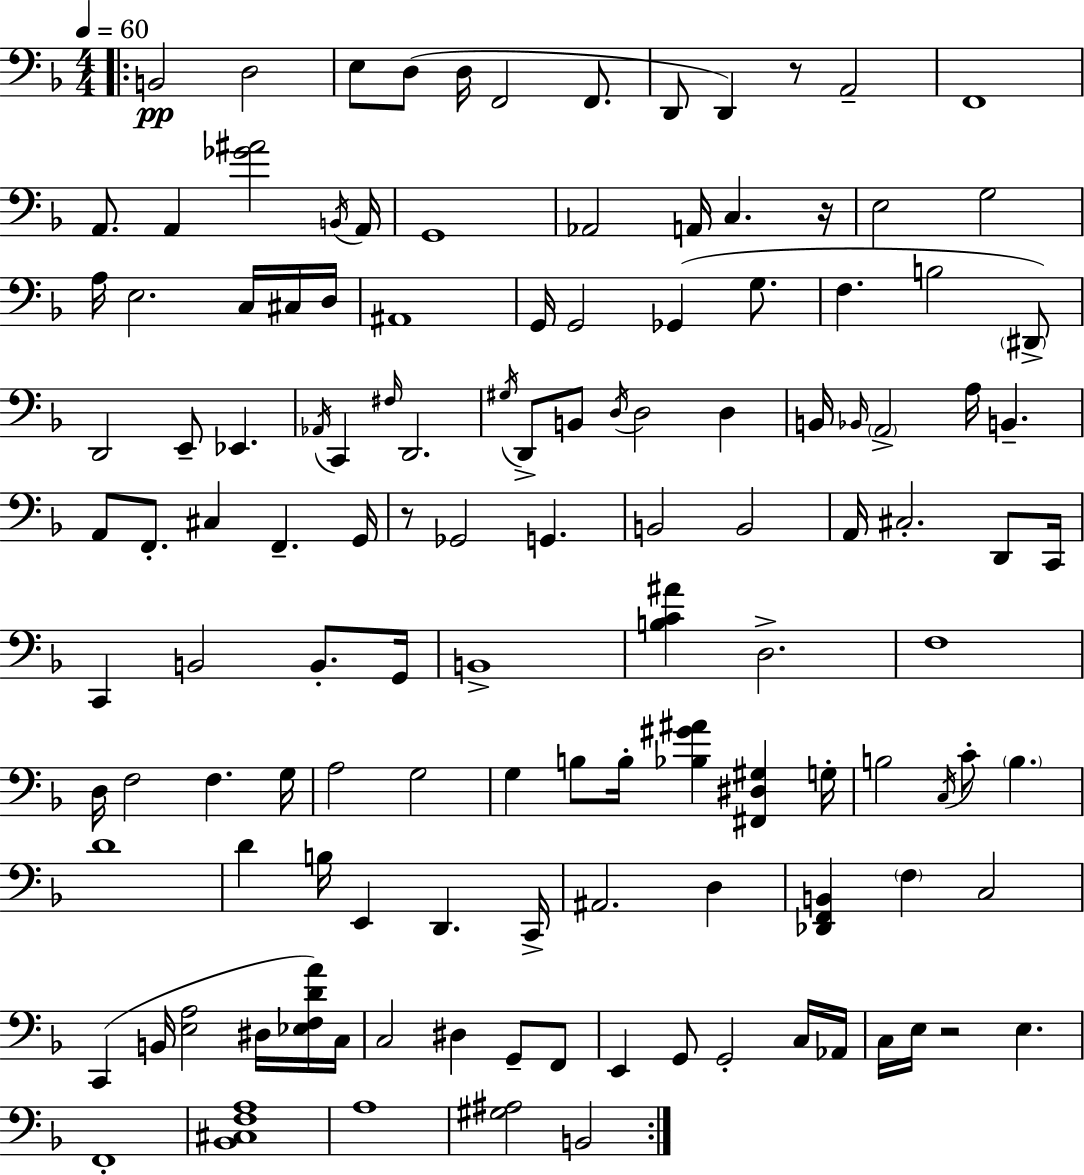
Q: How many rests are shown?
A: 4